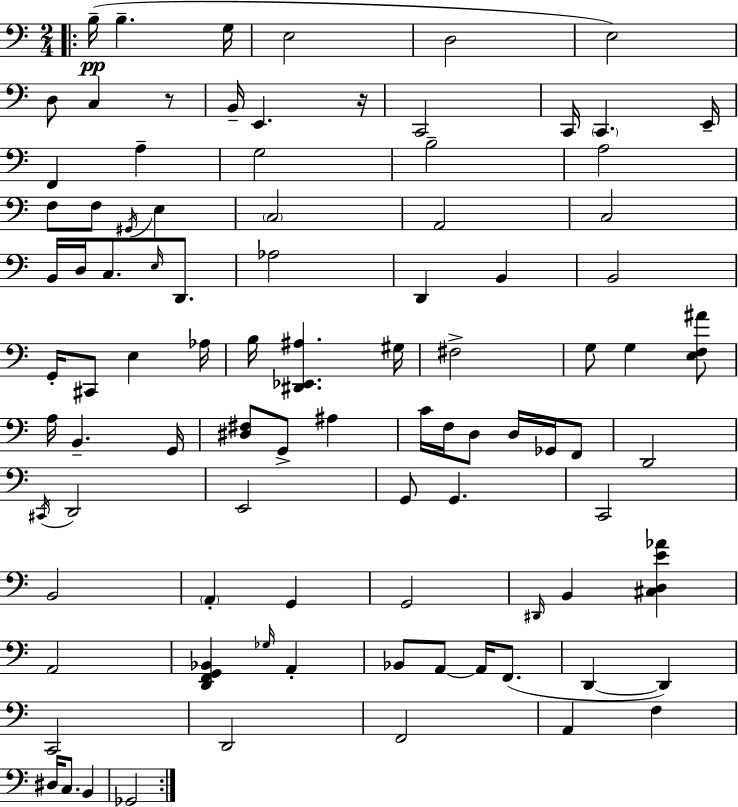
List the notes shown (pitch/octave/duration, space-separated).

B3/s B3/q. G3/s E3/h D3/h E3/h D3/e C3/q R/e B2/s E2/q. R/s C2/h C2/s C2/q. E2/s F2/q A3/q G3/h B3/h A3/h F3/e F3/e {G#2/s} E3/q C3/h A2/h C3/h B2/s D3/s C3/e. {E3/s} D2/e. Ab3/h D2/q B2/q B2/h G2/s C#2/e E3/q Ab3/s B3/s [D#2,Eb2,A#3]/q. G#3/s F#3/h G3/e G3/q [E3,F3,A#4]/e A3/s B2/q. G2/s [D#3,F#3]/e G2/e A#3/q C4/s F3/s D3/e D3/s Gb2/s F2/e D2/h {C#2/s} D2/h E2/h G2/e G2/q. C2/h B2/h A2/q G2/q G2/h {D#2/s} B2/q [C#3,D3,E4,Ab4]/q A2/h [D2,F2,G2,Bb2]/q {Gb3/s} A2/q Bb2/e A2/e A2/s F2/e. D2/q D2/q C2/h D2/h F2/h A2/q F3/q D#3/s C3/e. B2/q Gb2/h